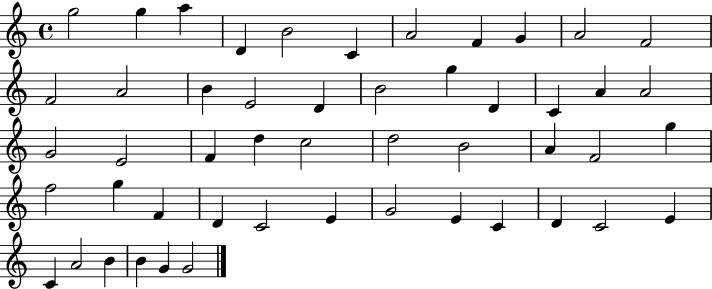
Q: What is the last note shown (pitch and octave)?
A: G4